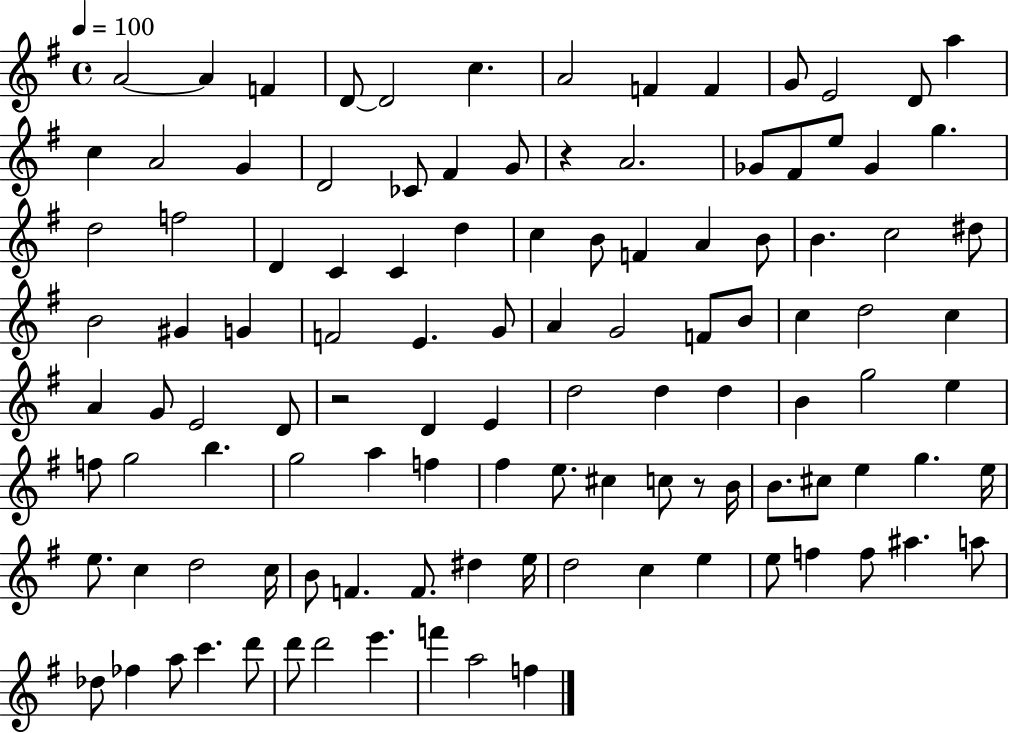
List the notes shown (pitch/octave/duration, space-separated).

A4/h A4/q F4/q D4/e D4/h C5/q. A4/h F4/q F4/q G4/e E4/h D4/e A5/q C5/q A4/h G4/q D4/h Cb4/e F#4/q G4/e R/q A4/h. Gb4/e F#4/e E5/e Gb4/q G5/q. D5/h F5/h D4/q C4/q C4/q D5/q C5/q B4/e F4/q A4/q B4/e B4/q. C5/h D#5/e B4/h G#4/q G4/q F4/h E4/q. G4/e A4/q G4/h F4/e B4/e C5/q D5/h C5/q A4/q G4/e E4/h D4/e R/h D4/q E4/q D5/h D5/q D5/q B4/q G5/h E5/q F5/e G5/h B5/q. G5/h A5/q F5/q F#5/q E5/e. C#5/q C5/e R/e B4/s B4/e. C#5/e E5/q G5/q. E5/s E5/e. C5/q D5/h C5/s B4/e F4/q. F4/e. D#5/q E5/s D5/h C5/q E5/q E5/e F5/q F5/e A#5/q. A5/e Db5/e Fb5/q A5/e C6/q. D6/e D6/e D6/h E6/q. F6/q A5/h F5/q